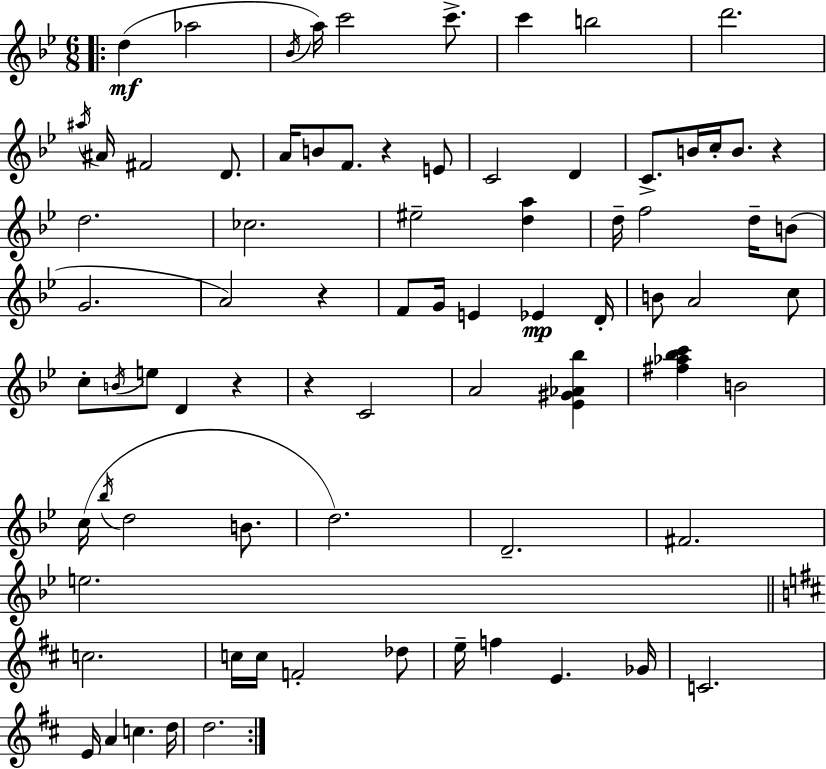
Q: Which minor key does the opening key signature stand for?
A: G minor